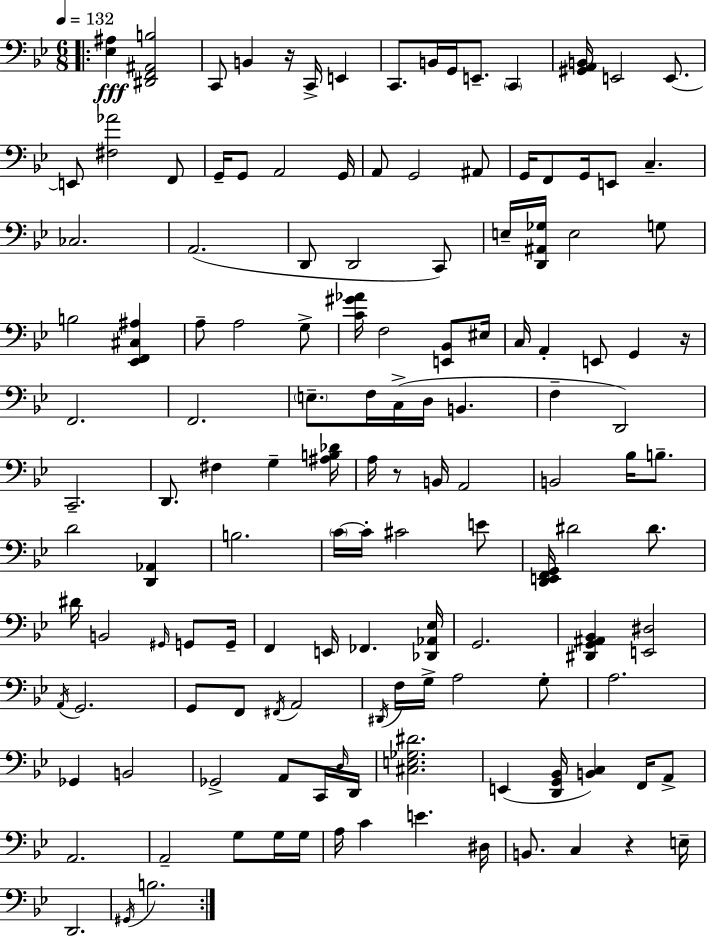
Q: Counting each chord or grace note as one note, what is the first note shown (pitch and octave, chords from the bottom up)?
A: [Eb3,A#3]